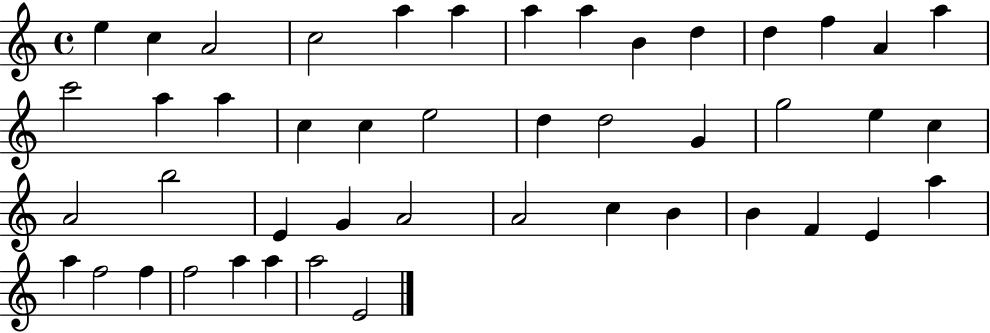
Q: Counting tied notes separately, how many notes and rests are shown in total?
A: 46